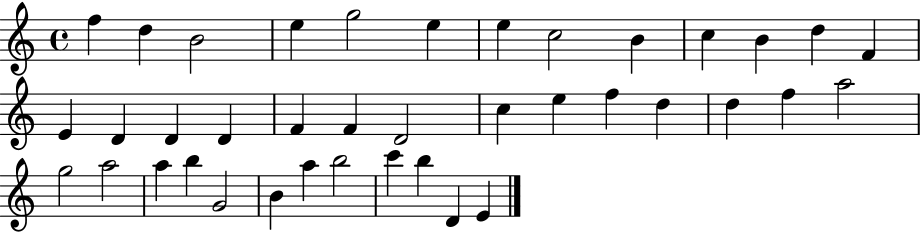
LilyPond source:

{
  \clef treble
  \time 4/4
  \defaultTimeSignature
  \key c \major
  f''4 d''4 b'2 | e''4 g''2 e''4 | e''4 c''2 b'4 | c''4 b'4 d''4 f'4 | \break e'4 d'4 d'4 d'4 | f'4 f'4 d'2 | c''4 e''4 f''4 d''4 | d''4 f''4 a''2 | \break g''2 a''2 | a''4 b''4 g'2 | b'4 a''4 b''2 | c'''4 b''4 d'4 e'4 | \break \bar "|."
}